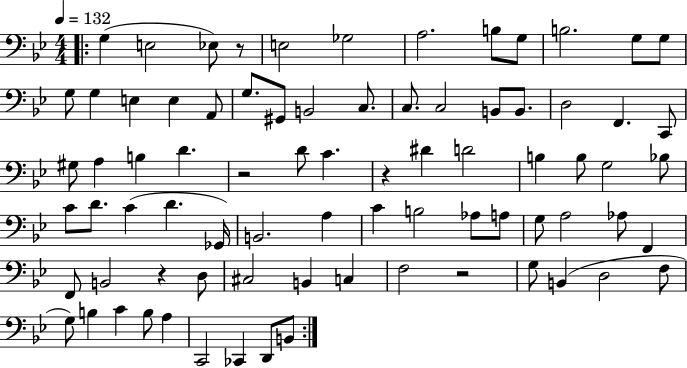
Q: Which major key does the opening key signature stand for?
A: Bb major